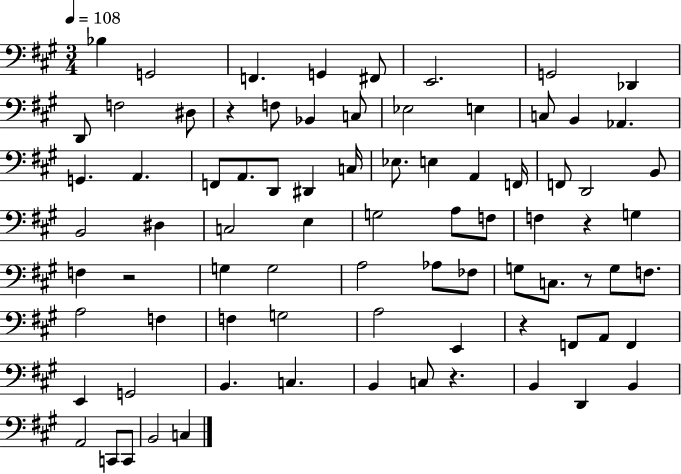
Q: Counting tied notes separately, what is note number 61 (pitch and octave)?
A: F2